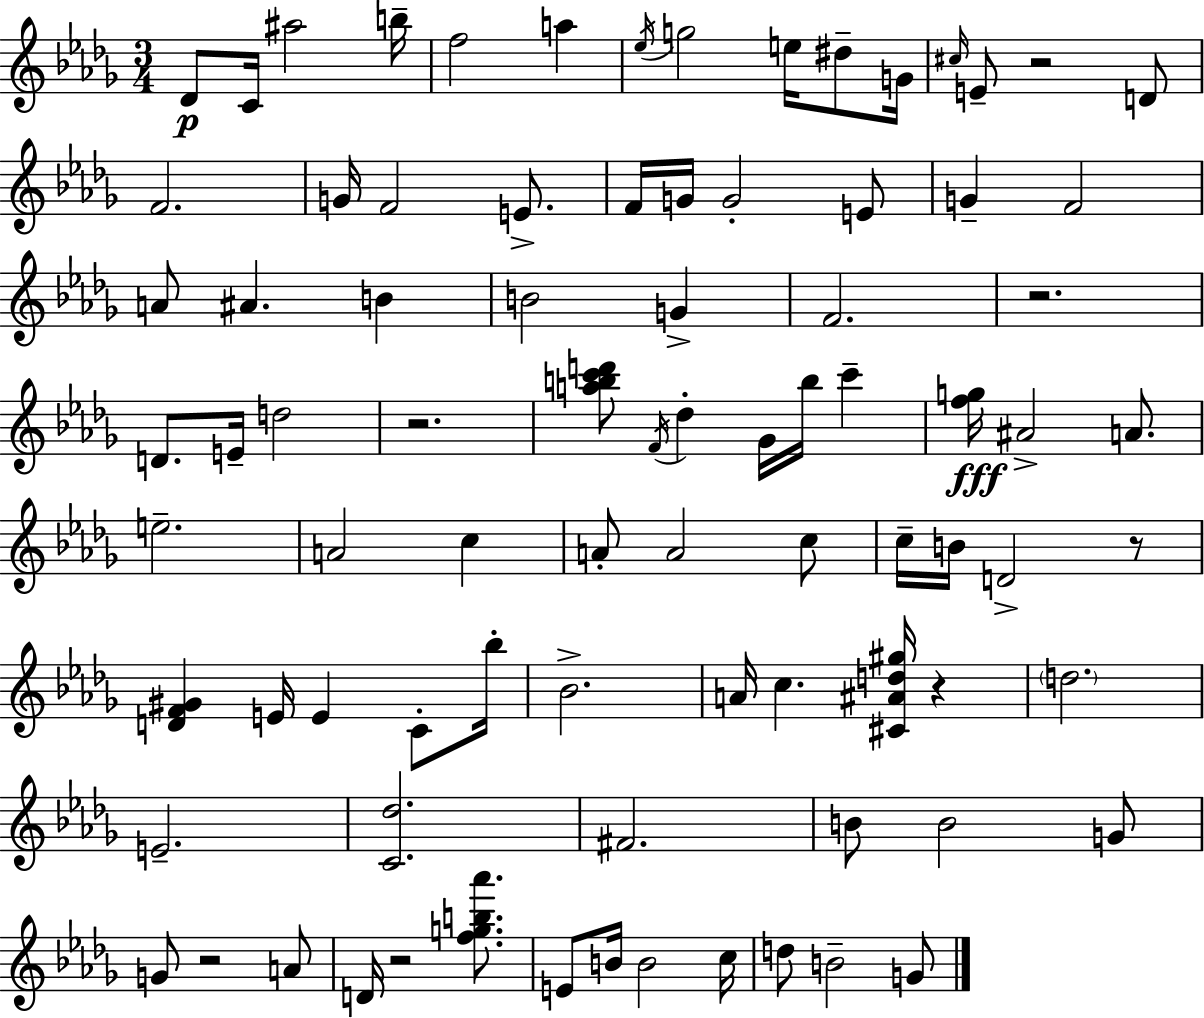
{
  \clef treble
  \numericTimeSignature
  \time 3/4
  \key bes \minor
  des'8\p c'16 ais''2 b''16-- | f''2 a''4 | \acciaccatura { ees''16 } g''2 e''16 dis''8-- g'16 | \grace { cis''16 } e'8-- r2 d'8 | \break f'2. | g'16 f'2 e'8.-> | f'16 g'16 g'2-. e'8 | g'4-- f'2 | \break a'8 ais'4. b'4 | b'2 g'4-> | f'2. | r2. | \break d'8. e'16-- d''2 | r2. | <a'' b'' c''' d'''>8 \acciaccatura { f'16 } des''4-. ges'16 b''16 c'''4-- | <f'' g''>16\fff ais'2-> a'8. | \break e''2.-- | a'2 c''4 | a'8-. a'2 c''8 | c''16-- b'16 d'2-> r8 | \break <d' f' gis'>4 e'16 e'4 c'8-. bes''16-. | bes'2.-> | a'16 c''4. <cis' ais' d'' gis''>16 r4 | \parenthesize d''2. | \break e'2.-- | <c' des''>2. | fis'2. | b'8 b'2 g'8 | \break g'8 r2 a'8 | d'16 r2 <f'' g'' b'' aes'''>8. | e'8 b'16 b'2 c''16 | d''8 b'2-- g'8 | \break \bar "|."
}